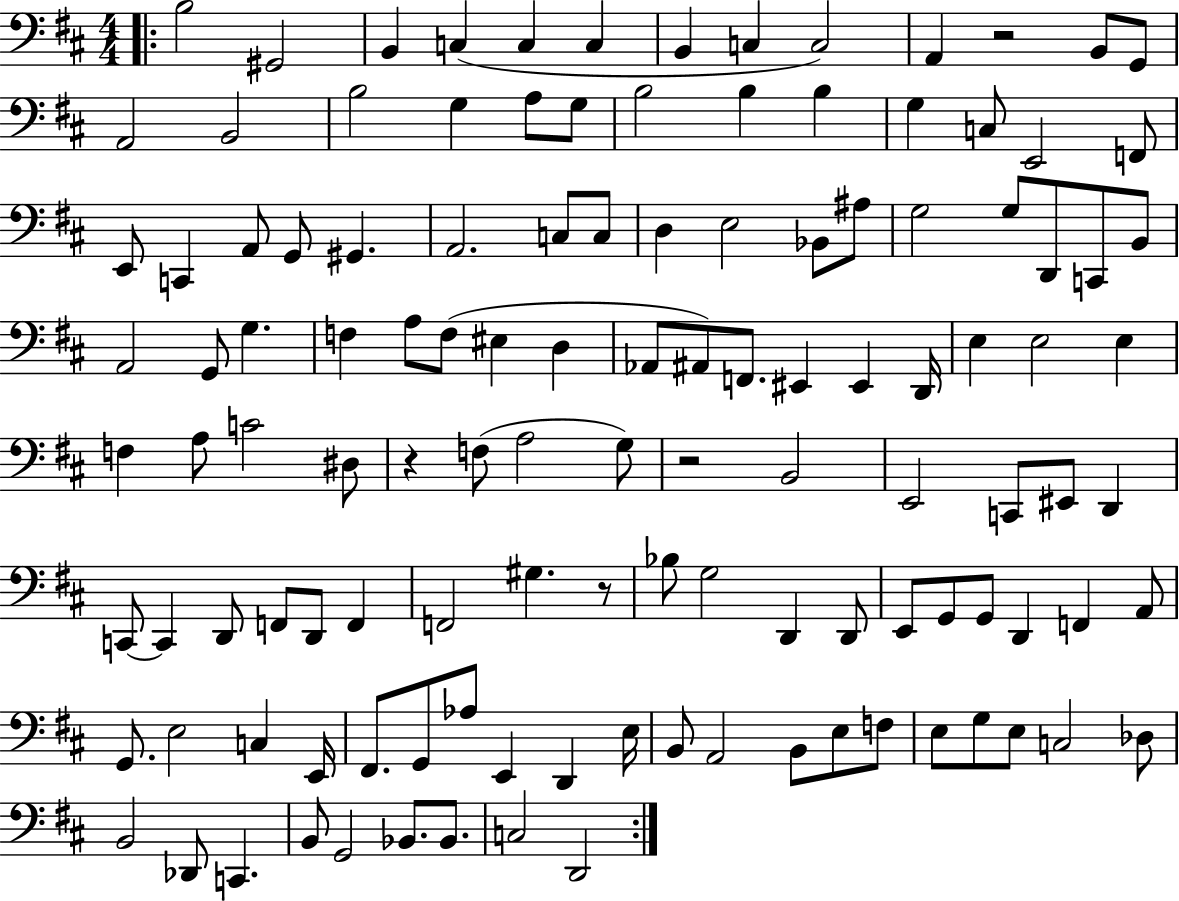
B3/h G#2/h B2/q C3/q C3/q C3/q B2/q C3/q C3/h A2/q R/h B2/e G2/e A2/h B2/h B3/h G3/q A3/e G3/e B3/h B3/q B3/q G3/q C3/e E2/h F2/e E2/e C2/q A2/e G2/e G#2/q. A2/h. C3/e C3/e D3/q E3/h Bb2/e A#3/e G3/h G3/e D2/e C2/e B2/e A2/h G2/e G3/q. F3/q A3/e F3/e E#3/q D3/q Ab2/e A#2/e F2/e. E#2/q E#2/q D2/s E3/q E3/h E3/q F3/q A3/e C4/h D#3/e R/q F3/e A3/h G3/e R/h B2/h E2/h C2/e E#2/e D2/q C2/e C2/q D2/e F2/e D2/e F2/q F2/h G#3/q. R/e Bb3/e G3/h D2/q D2/e E2/e G2/e G2/e D2/q F2/q A2/e G2/e. E3/h C3/q E2/s F#2/e. G2/e Ab3/e E2/q D2/q E3/s B2/e A2/h B2/e E3/e F3/e E3/e G3/e E3/e C3/h Db3/e B2/h Db2/e C2/q. B2/e G2/h Bb2/e. Bb2/e. C3/h D2/h